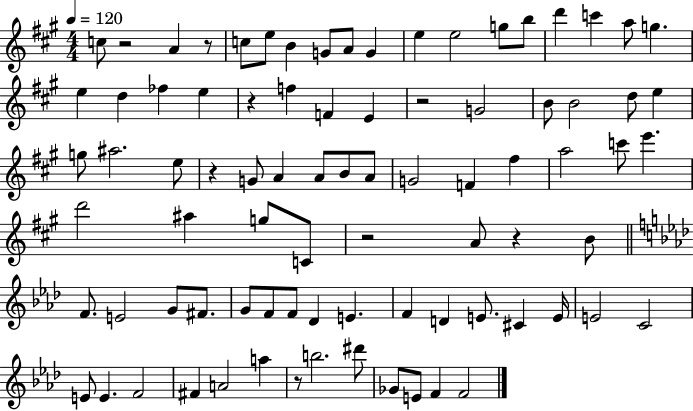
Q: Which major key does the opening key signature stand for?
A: A major